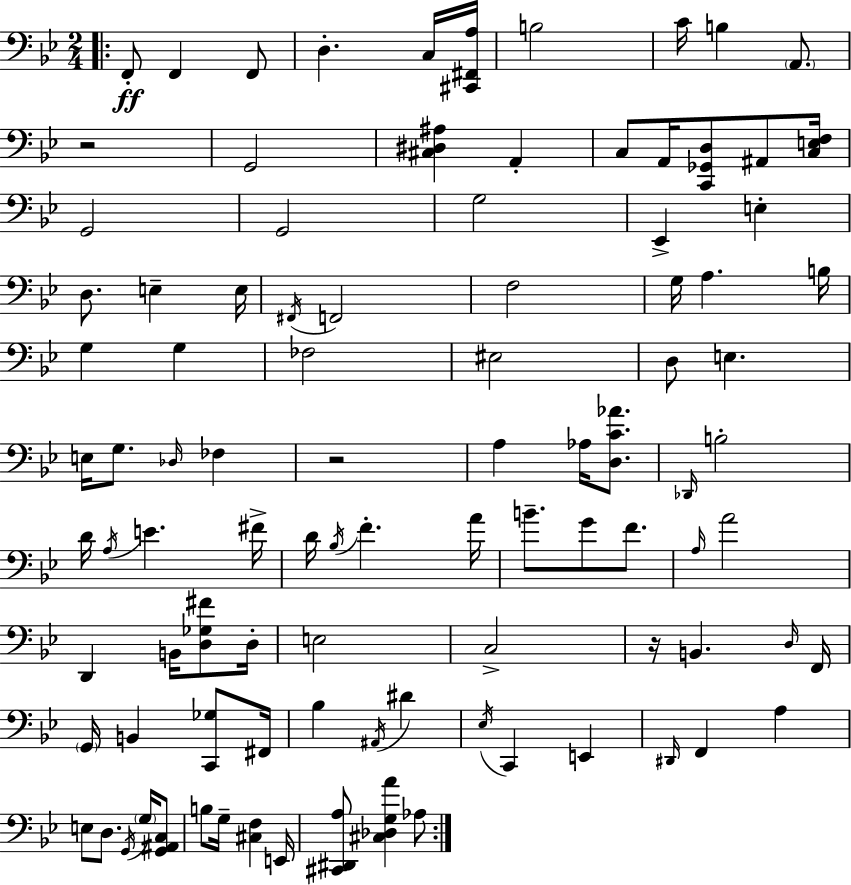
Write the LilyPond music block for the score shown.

{
  \clef bass
  \numericTimeSignature
  \time 2/4
  \key bes \major
  \repeat volta 2 { \bar ".|:" f,8-.\ff f,4 f,8 | d4.-. c16 <cis, fis, a>16 | b2 | c'16 b4 \parenthesize a,8. | \break r2 | g,2 | <cis dis ais>4 a,4-. | c8 a,16 <c, ges, d>8 ais,8 <c e f>16 | \break g,2 | g,2 | g2 | ees,4-> e4-. | \break d8. e4-- e16 | \acciaccatura { fis,16 } f,2 | f2 | g16 a4. b16 | \break g4 g4 | fes2 | eis2 | d8 e4. | \break e16 g8. \grace { des16 } fes4 | r2 | a4 aes16 <d c' aes'>8. | \grace { des,16 } b2-. | \break d'16 \acciaccatura { a16 } e'4. fis'16-> | d'16 \acciaccatura { bes16 } f'4.-. a'16 | b'8.-- g'8 f'8. | \grace { a16 } a'2 | \break d,4 b,16 <d ges fis'>8 d16-. | e2 | c2-> | r16 b,4. \grace { d16 } f,16 | \break \parenthesize g,16 b,4 <c, ges>8 fis,16 | bes4 \acciaccatura { ais,16 } dis'4 | \acciaccatura { ees16 } c,4 e,4 | \grace { dis,16 } f,4 a4 | \break e8 d8. \acciaccatura { g,16 } \parenthesize g16 <g, ais, c>8 | b8 g16-- <cis f>4 e,16 | <cis, dis, a>8 <cis des g a'>4 aes8 | }
}